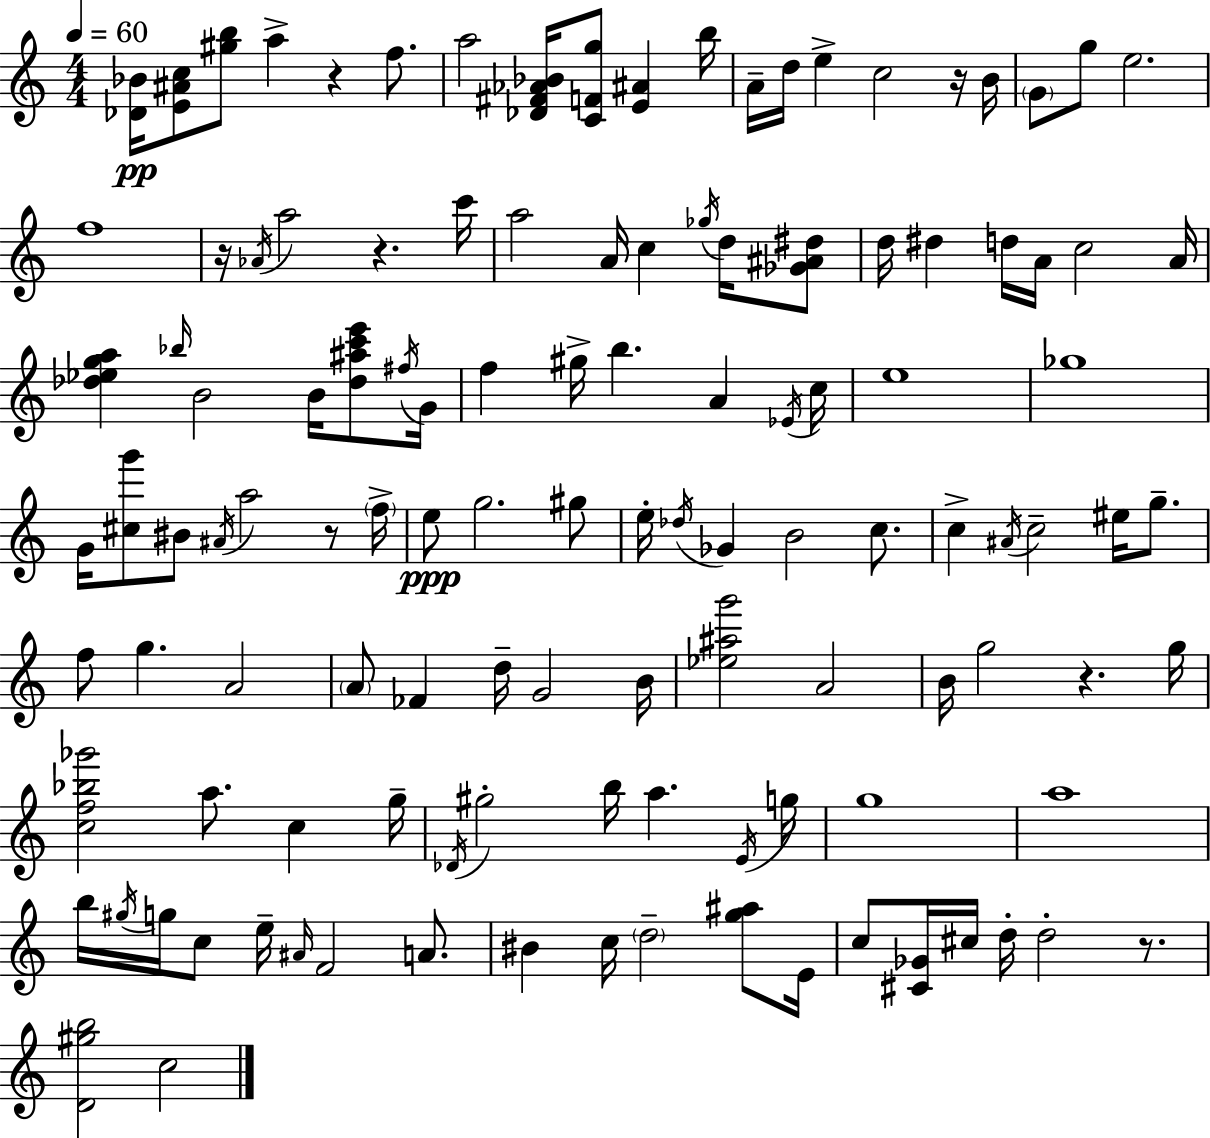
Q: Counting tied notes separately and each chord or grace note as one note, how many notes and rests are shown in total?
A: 120